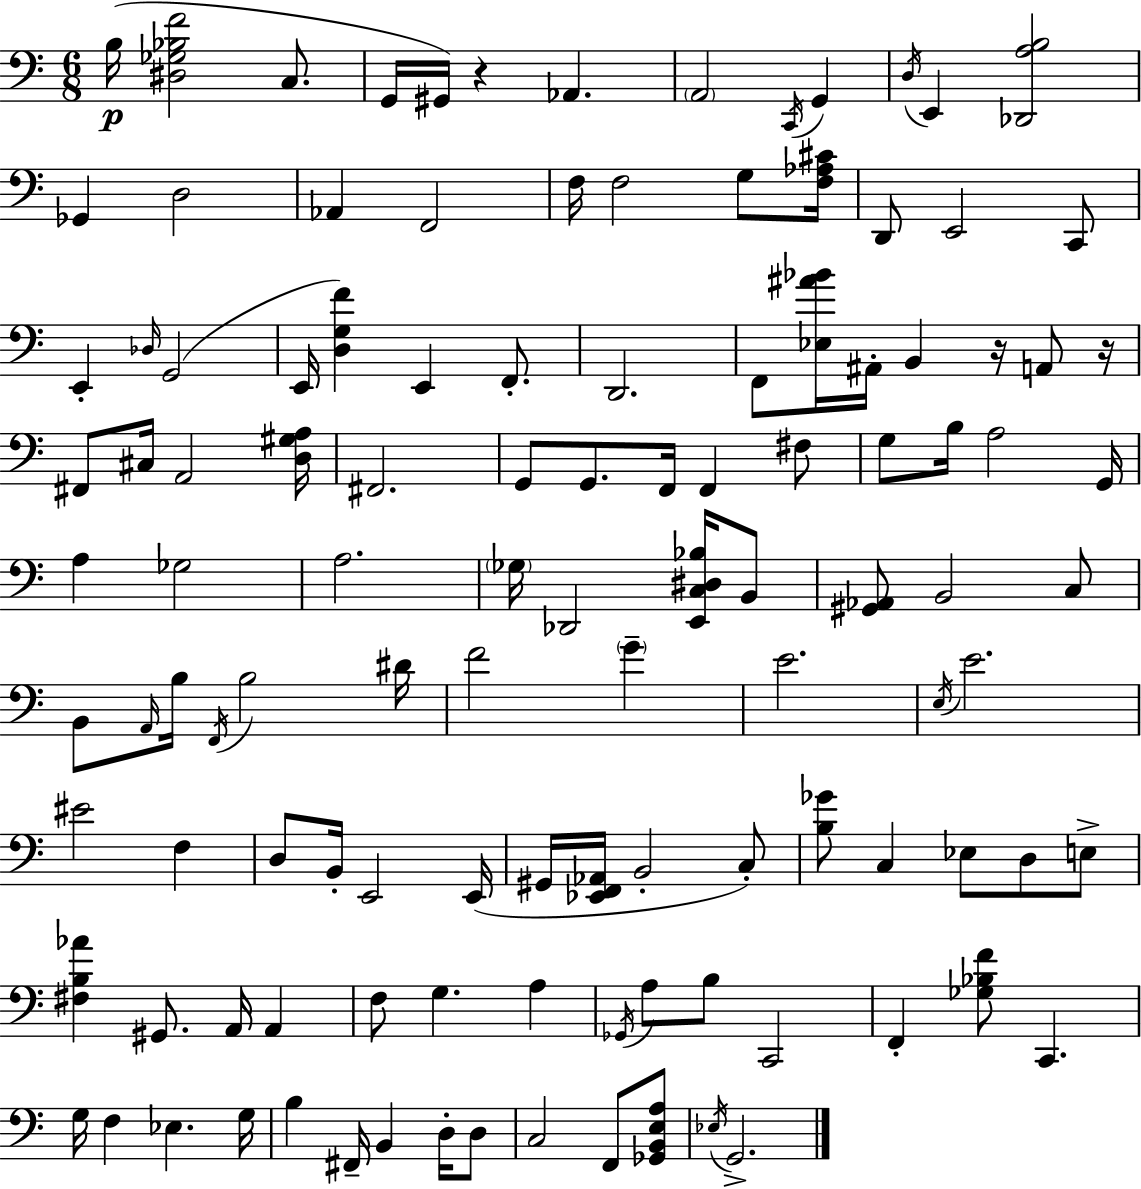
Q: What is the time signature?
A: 6/8